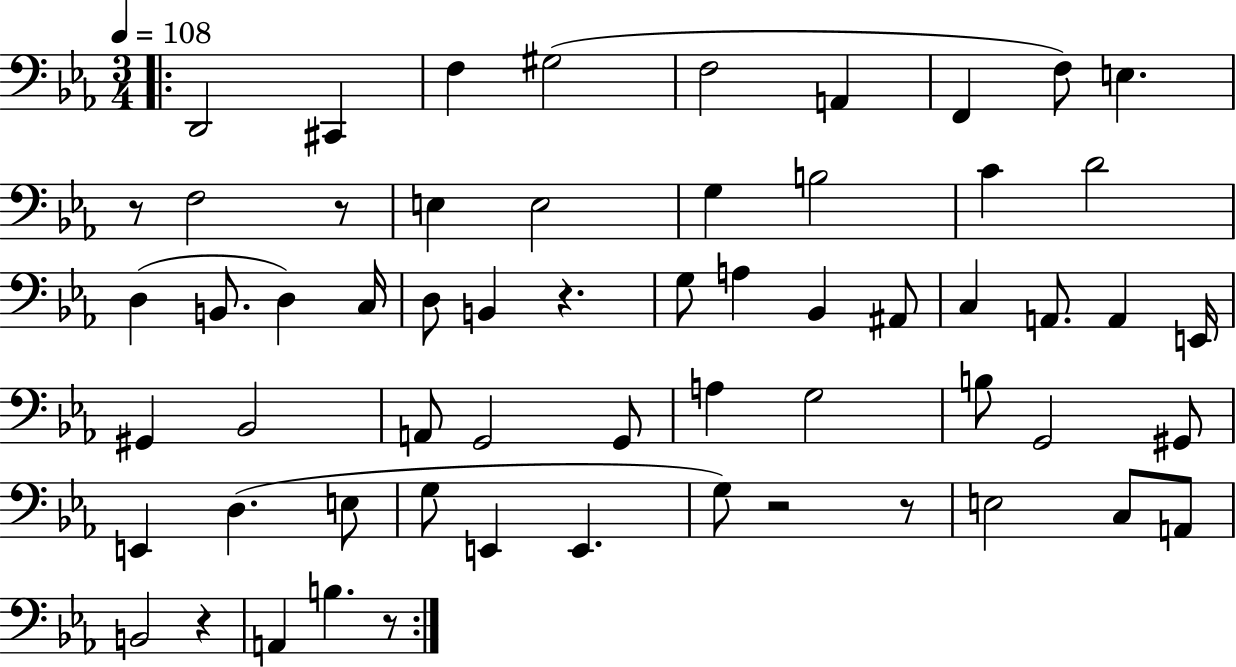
X:1
T:
M:3/4
L:1/8
Q:1/4=108
K:Eb clef=bass
|: D,,4 ^C,,2 | F,2 (^G,4 | F,4 =A,,2 | F,,2 F,) =E,3 |
z F,4 z | =E,2 =E,4 | G,2 =B,4 | C2 D4 |
(D,2 =B,,3/2 D,2) C,/2 | D, =B,,2 z3 | G, =A,2 B,,2 ^A,, | C,2 =A,,3/2 =A,,2 =E,,/2 |
^G,,2 B,,4 | =A,, G,,4 G,, | =A,2 G,4 | =B, G,,4 ^G,, |
=E,,2 (D,3 =E, | G, =E,,2 =E,,3 | G,) z4 z | =E,4 C, =A,, |
=B,,4 z2 | =A,,2 =B,3 z :|